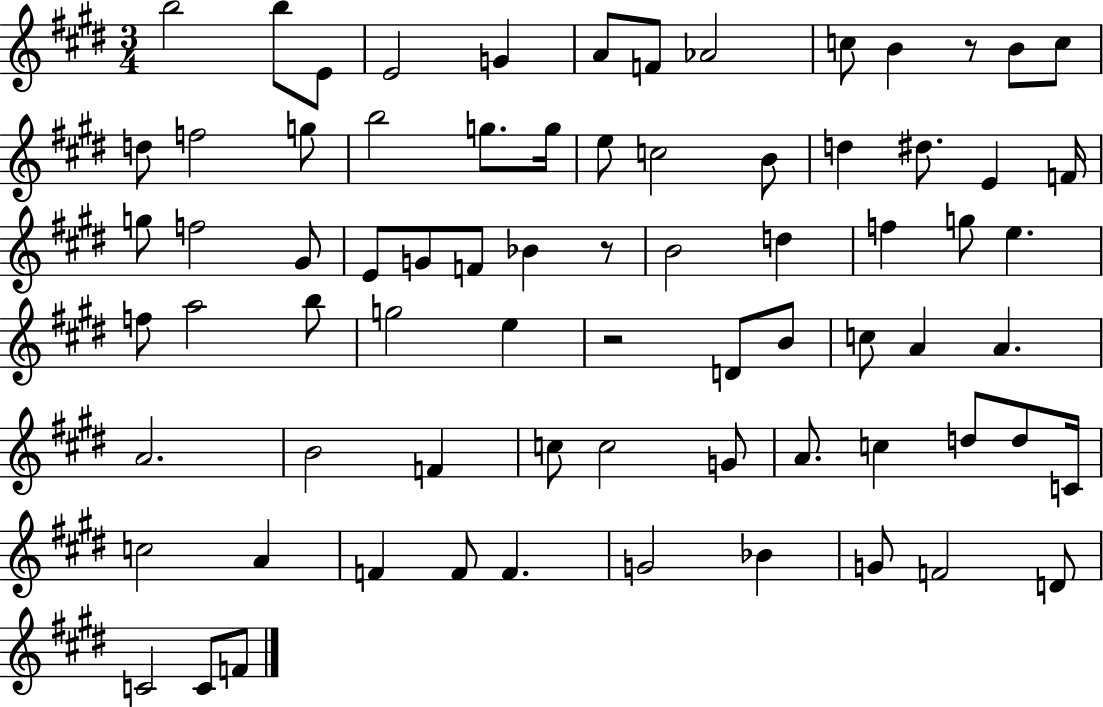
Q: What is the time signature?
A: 3/4